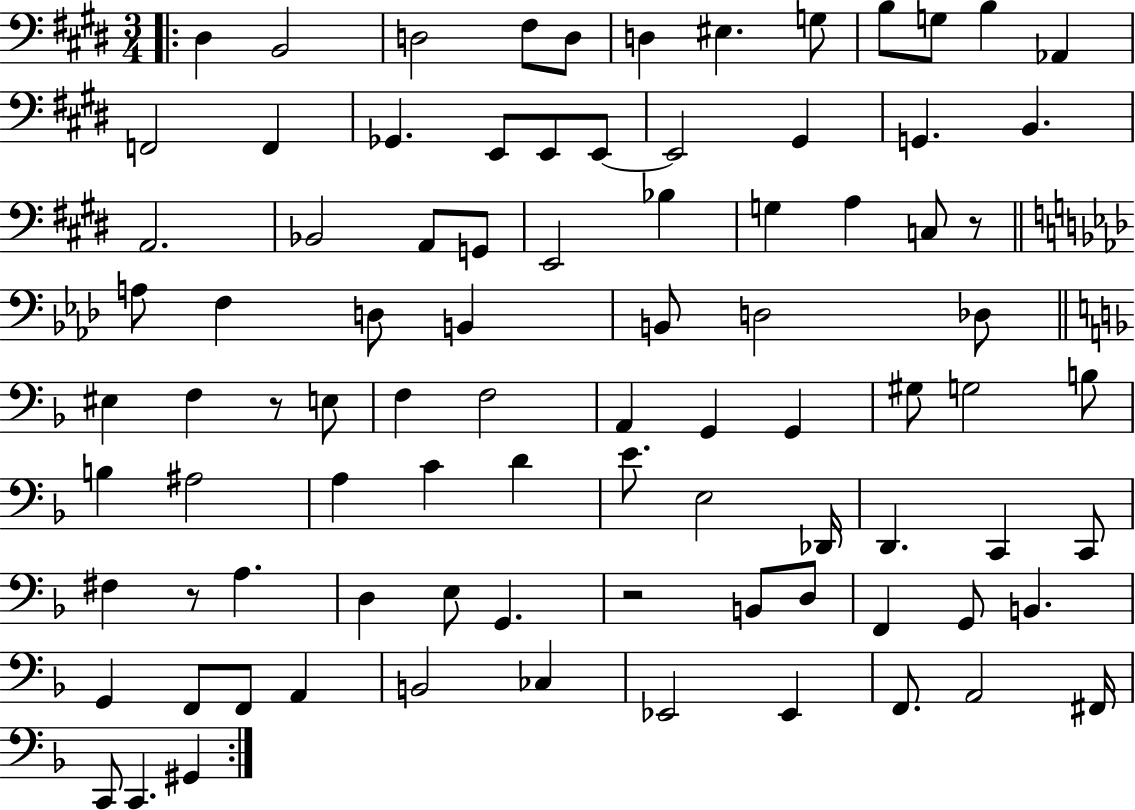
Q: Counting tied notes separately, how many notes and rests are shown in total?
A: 88